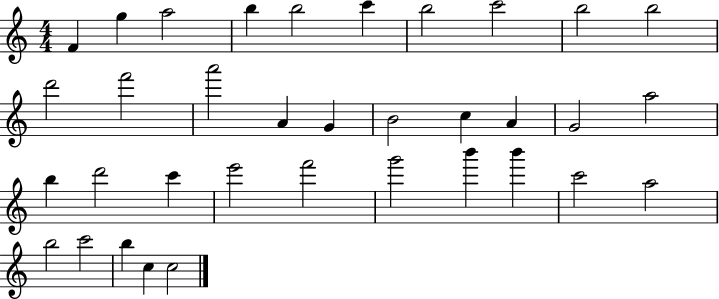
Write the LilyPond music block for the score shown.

{
  \clef treble
  \numericTimeSignature
  \time 4/4
  \key c \major
  f'4 g''4 a''2 | b''4 b''2 c'''4 | b''2 c'''2 | b''2 b''2 | \break d'''2 f'''2 | a'''2 a'4 g'4 | b'2 c''4 a'4 | g'2 a''2 | \break b''4 d'''2 c'''4 | e'''2 f'''2 | g'''2 b'''4 b'''4 | c'''2 a''2 | \break b''2 c'''2 | b''4 c''4 c''2 | \bar "|."
}